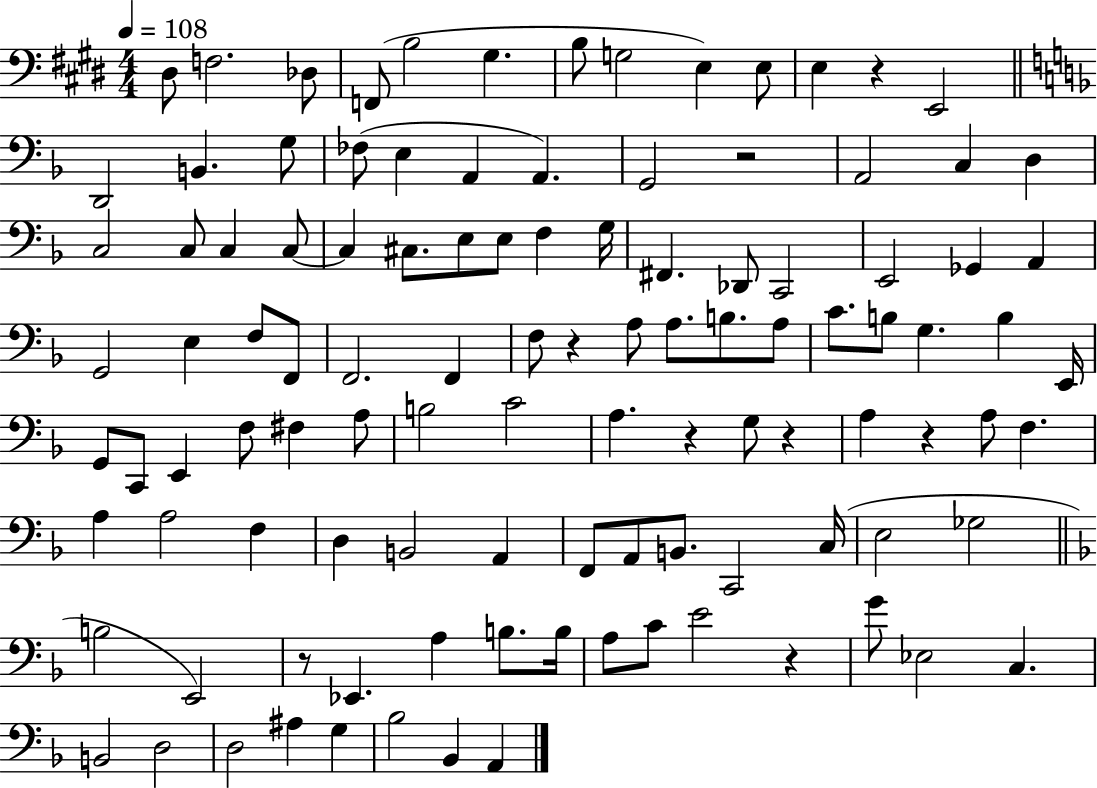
D#3/e F3/h. Db3/e F2/e B3/h G#3/q. B3/e G3/h E3/q E3/e E3/q R/q E2/h D2/h B2/q. G3/e Fb3/e E3/q A2/q A2/q. G2/h R/h A2/h C3/q D3/q C3/h C3/e C3/q C3/e C3/q C#3/e. E3/e E3/e F3/q G3/s F#2/q. Db2/e C2/h E2/h Gb2/q A2/q G2/h E3/q F3/e F2/e F2/h. F2/q F3/e R/q A3/e A3/e. B3/e. A3/e C4/e. B3/e G3/q. B3/q E2/s G2/e C2/e E2/q F3/e F#3/q A3/e B3/h C4/h A3/q. R/q G3/e R/q A3/q R/q A3/e F3/q. A3/q A3/h F3/q D3/q B2/h A2/q F2/e A2/e B2/e. C2/h C3/s E3/h Gb3/h B3/h E2/h R/e Eb2/q. A3/q B3/e. B3/s A3/e C4/e E4/h R/q G4/e Eb3/h C3/q. B2/h D3/h D3/h A#3/q G3/q Bb3/h Bb2/q A2/q